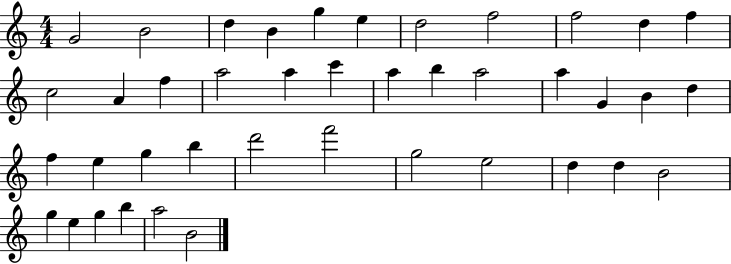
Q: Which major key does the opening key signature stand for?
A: C major